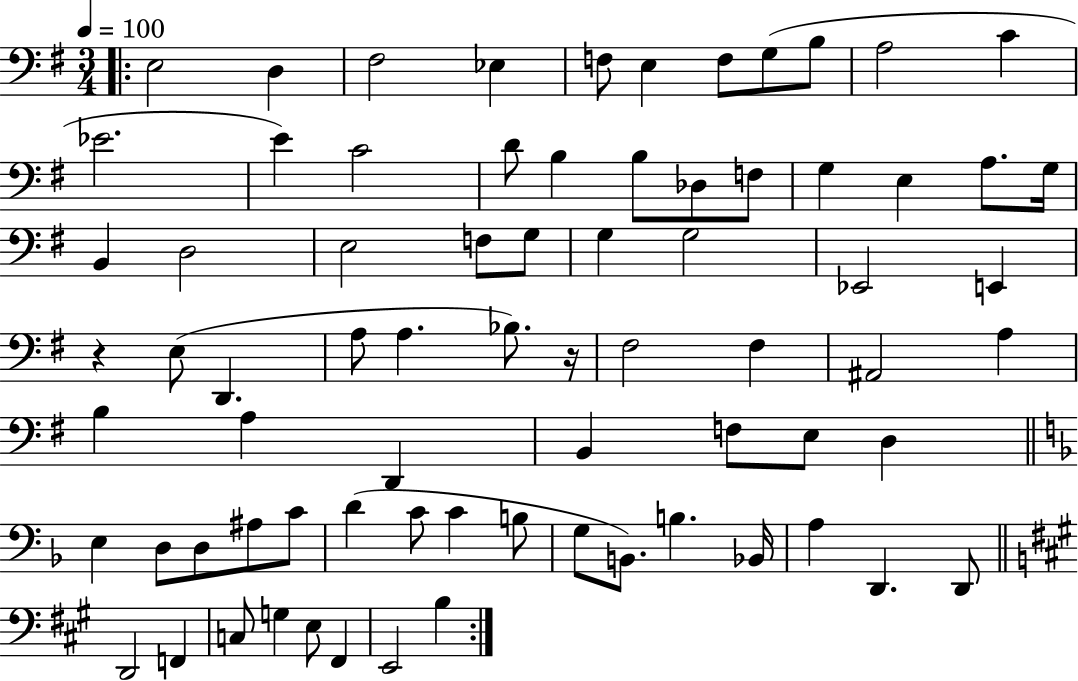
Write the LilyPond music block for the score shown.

{
  \clef bass
  \numericTimeSignature
  \time 3/4
  \key g \major
  \tempo 4 = 100
  \repeat volta 2 { \bar ".|:" e2 d4 | fis2 ees4 | f8 e4 f8 g8( b8 | a2 c'4 | \break ees'2. | e'4) c'2 | d'8 b4 b8 des8 f8 | g4 e4 a8. g16 | \break b,4 d2 | e2 f8 g8 | g4 g2 | ees,2 e,4 | \break r4 e8( d,4. | a8 a4. bes8.) r16 | fis2 fis4 | ais,2 a4 | \break b4 a4 d,4 | b,4 f8 e8 d4 | \bar "||" \break \key f \major e4 d8 d8 ais8 c'8 | d'4( c'8 c'4 b8 | g8 b,8.) b4. bes,16 | a4 d,4. d,8 | \break \bar "||" \break \key a \major d,2 f,4 | c8 g4 e8 fis,4 | e,2 b4 | }
}